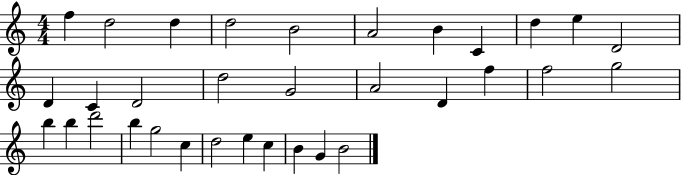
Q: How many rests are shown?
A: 0